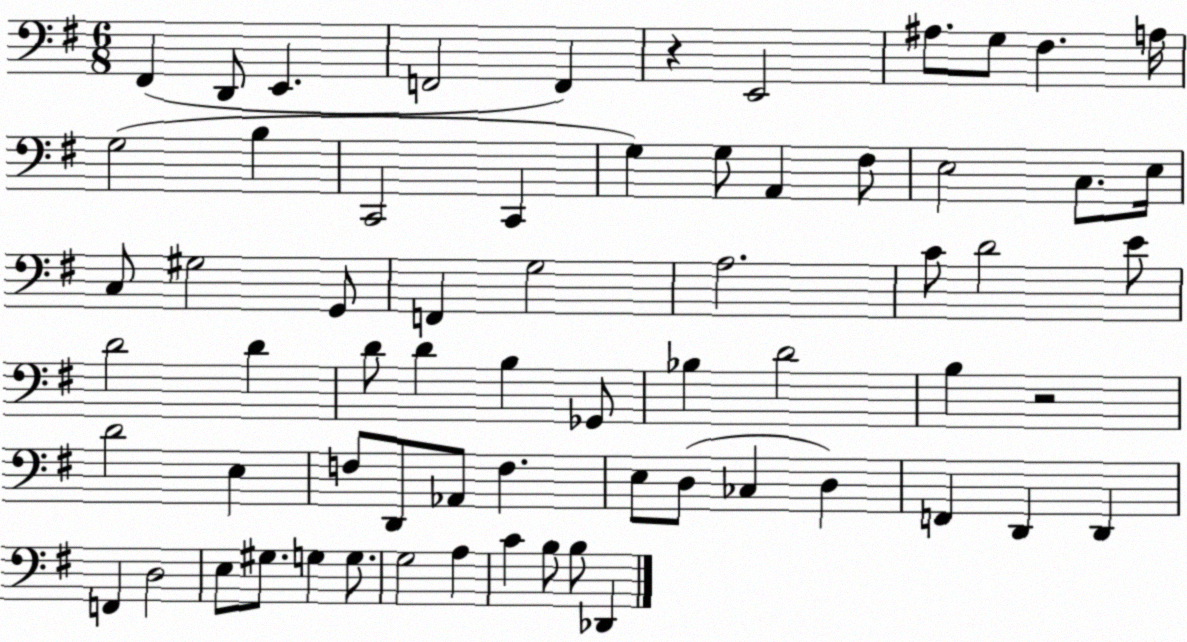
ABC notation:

X:1
T:
M:6/8
L:1/8
K:G clef=bass
(F,,2 D,, E,,3 | =F,,4 =F,,2) | z2 E,,4 | ^A,3/2 G, F,3 =A,/2 |
(G,4 B,2 | C,,4 C,,2 | G,2) G, A,,2 F, | E,4 C,3/2 E,/2 |
C, ^G,4 =G,, | =F,,2 G,4 | A,6 | C D4 E |
D4 D2 | D D2 B,2 _G,, | _B,2 D4 | B,2 z4 |
D4 E,2 | =F, D,, _A,, =F,3 | E, (D, _C,2 D,2) | =F,,2 D,,2 D,,2 |
=F,,2 D,4 | E, ^G,3/2 =G,2 =G,3/2 | G,4 A,2 | C2 B, B, _D,,2 |]